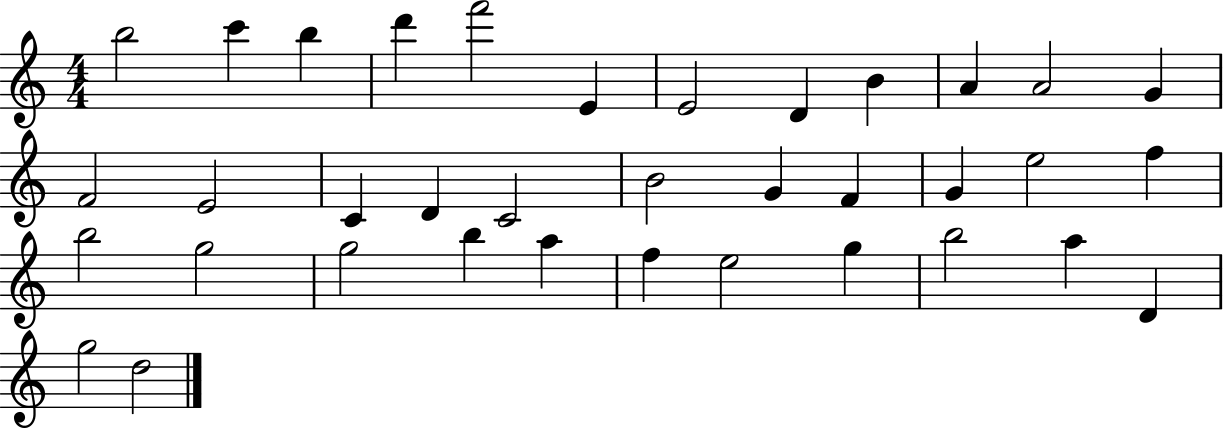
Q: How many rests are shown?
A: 0